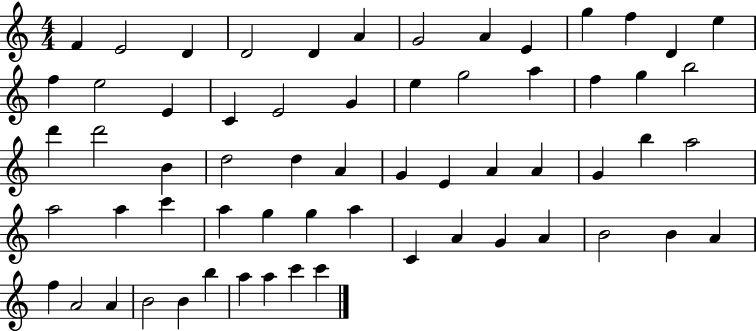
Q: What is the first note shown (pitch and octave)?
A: F4